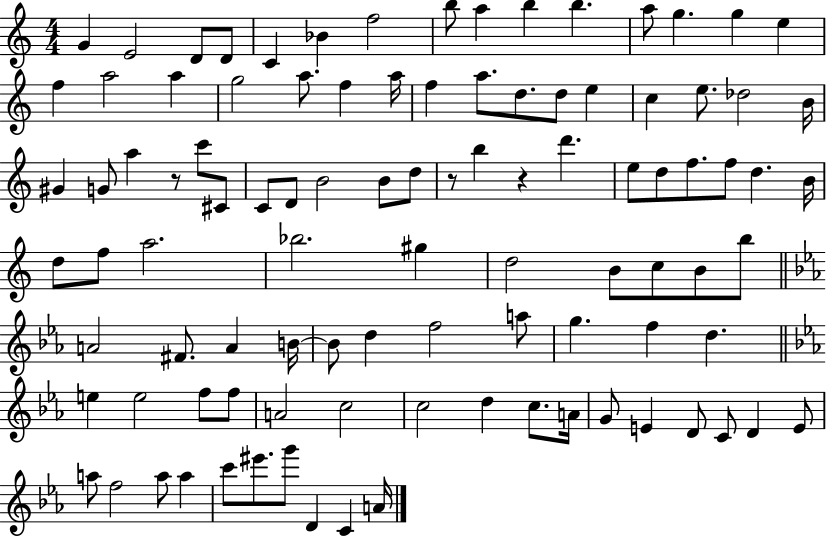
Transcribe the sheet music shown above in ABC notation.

X:1
T:
M:4/4
L:1/8
K:C
G2 E4 D D | C2 _B2 f4 | b a2 b2 b3 | a g3 g2 e2 |
f2 a4 a2 | g4 a3/2 f2 a/2 | f2 a3/2 d3/2 d e2 | c2 e3/2 _d4 B/2 |
^G2 =G a2 z c' ^C | C D B4 B d | z b2 z2 d'3 | e d f3/2 f d3 B/2 |
d f a6 | _b6 ^g2 | d4 B c B b ||
K:Eb
=A4 ^F3/2 =A2 =B/2- | =B d2 f4 =a | g3 f2 d3 ||
K:Cm
=e2 =e4 f f | =A4 c4 | c4 d2 c3/2 =A/2 | G =E2 D C D2 =E |
=a f4 =a =a2 | c' ^e'3/2 g' D2 C2 =A/2 |]